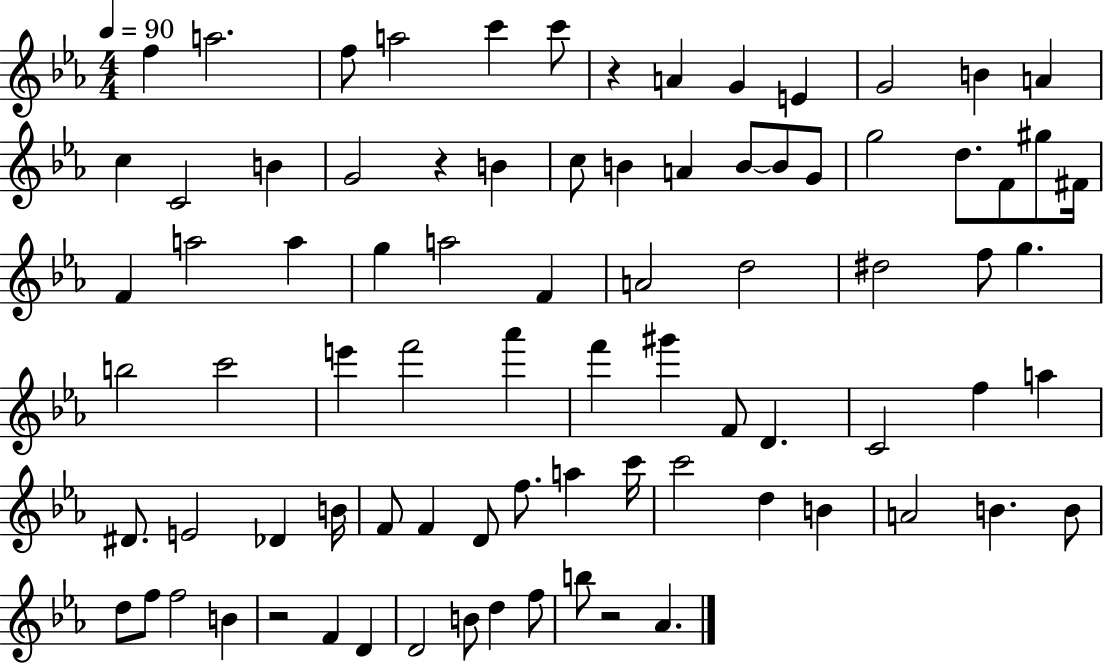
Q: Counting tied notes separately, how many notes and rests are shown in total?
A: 83